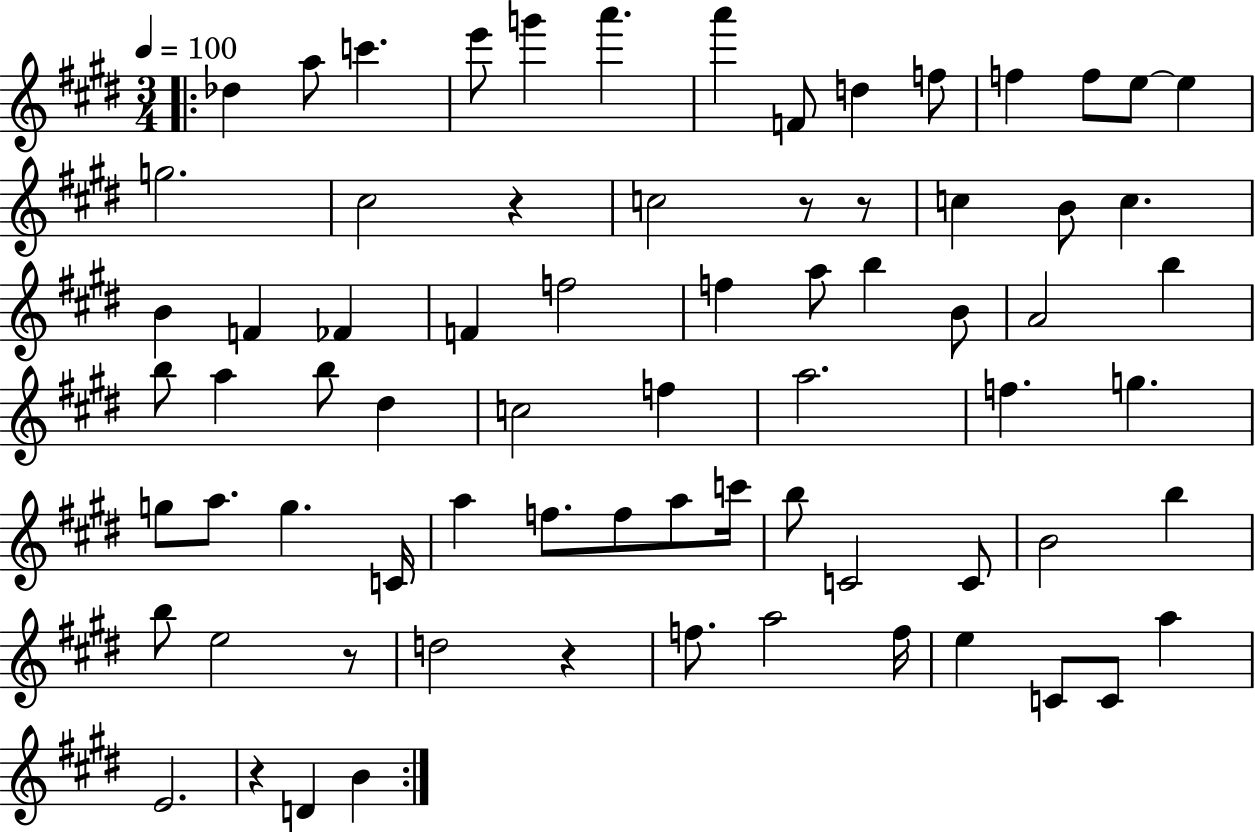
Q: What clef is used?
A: treble